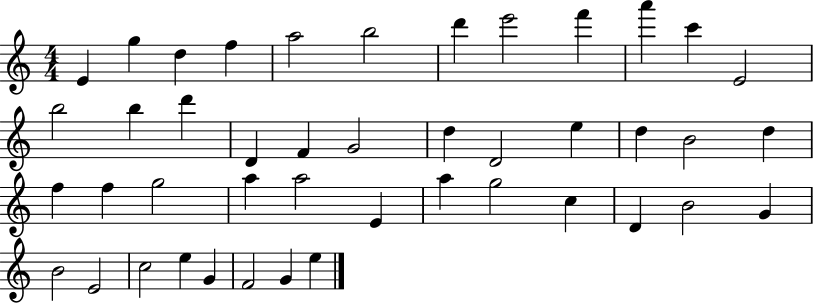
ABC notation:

X:1
T:
M:4/4
L:1/8
K:C
E2 g2 d2 f2 | a4 b4 | d'2 e'4 f'2 | a'2 c'2 E4 |
b4 b2 d'2 | D2 F2 G4 | d2 D4 e2 | d2 B4 d2 |
f2 f2 g4 | a2 a4 E2 | a2 g4 c2 | D2 B4 G2 |
B4 E4 | c4 e2 G2 | F4 G2 e2 |]